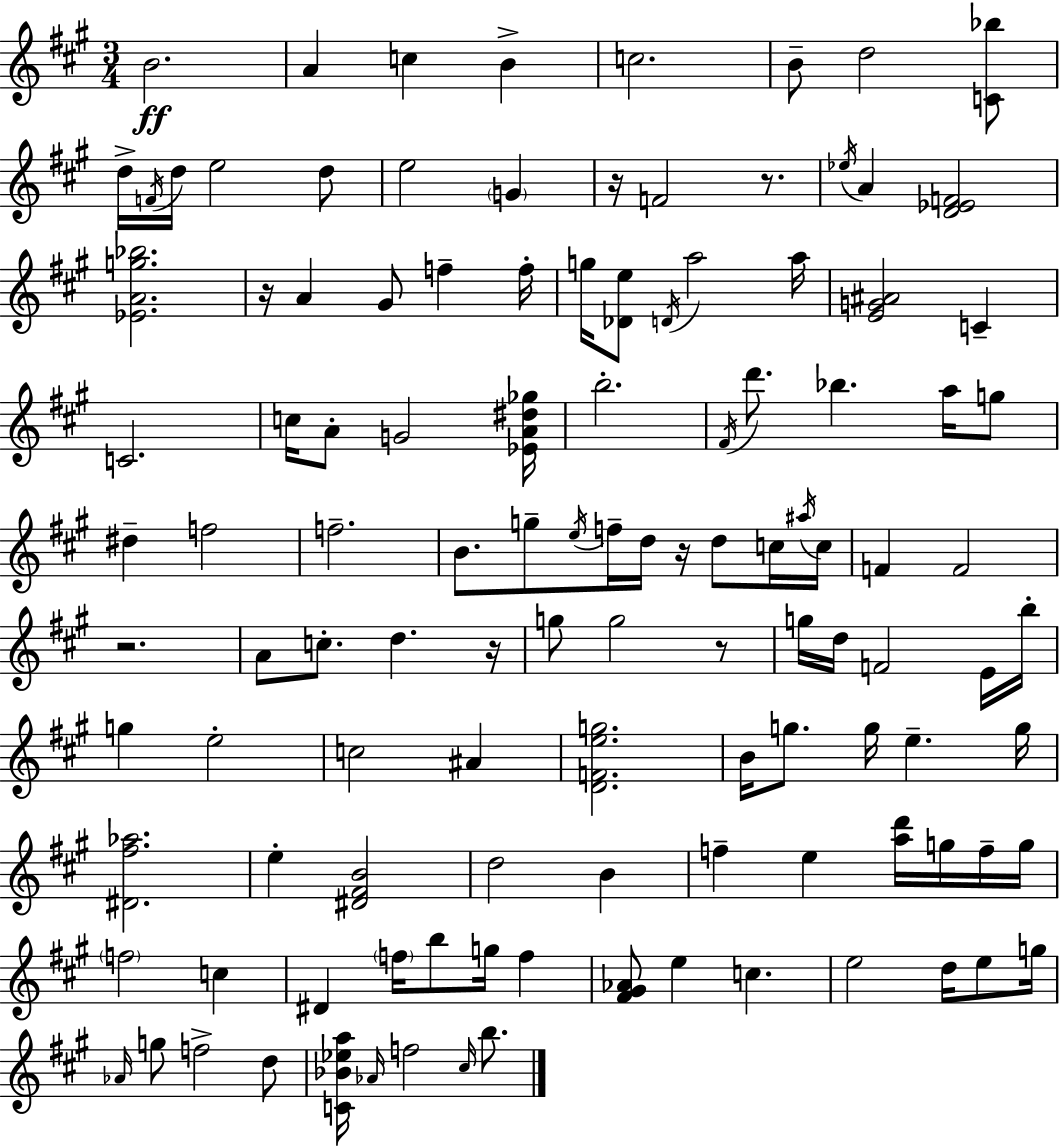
X:1
T:
M:3/4
L:1/8
K:A
!ff!B6 | A2 =c2 !accent!B2 | =c6 | !tenuto!B d4 [=C_b] |
!accent!d/2 {/=F/2} d/2 e4 d | e4 =G2 | z/2 =F4 z3/2 | {/_e/2} A2 [D_E=F]4 |
[_EA=g_b]6 | z/2 A2 G !tenuto!=f2 .=f/2 | =g/2 [_De] {/=D/2} a4 a/2 | [E=G^A]4 !tenuto!=C2 |
=C6 | =c/2 .A =G4 [_EA^d_g]/2 | .b6 | {/F/2} d'3/2 _b3 a/2 =g |
!tenuto!^d2 =f4 | !tenuto!=f6 | B3/2 !tenuto!=g {/e/2} !tenuto!=f/2 d/2 z/2 d =c/2 {/^a/2} =c/2 | =F2 =F4 |
z6 | A .=c3/2 d3 z/2 | =g =g4 z | =g/2 d/2 =F4 E/2 .b/2 |
=g2 .e4 | =c4 ^A2 | [D=Fe=g]6 | B/2 =g3/2 =g/2 !tenuto!e3 =g/2 |
[^Df_a]6 | .e2 [^DFB]4 | d4 B2 | !tenuto!=f2 e2 [ad']/2 =g/2 !tenuto!=f/2 =g/2 |
=f4 =c2 | ^D2 =f/2 b =g/2 =f2 | [FG_A] e2 =c3 | e4 d/2 e =g/2 |
{_A/2} =g !accent!=f4 d | [=C_B_ea]/2 {_A/2} =f4 {^c/2} =b3/2 |]